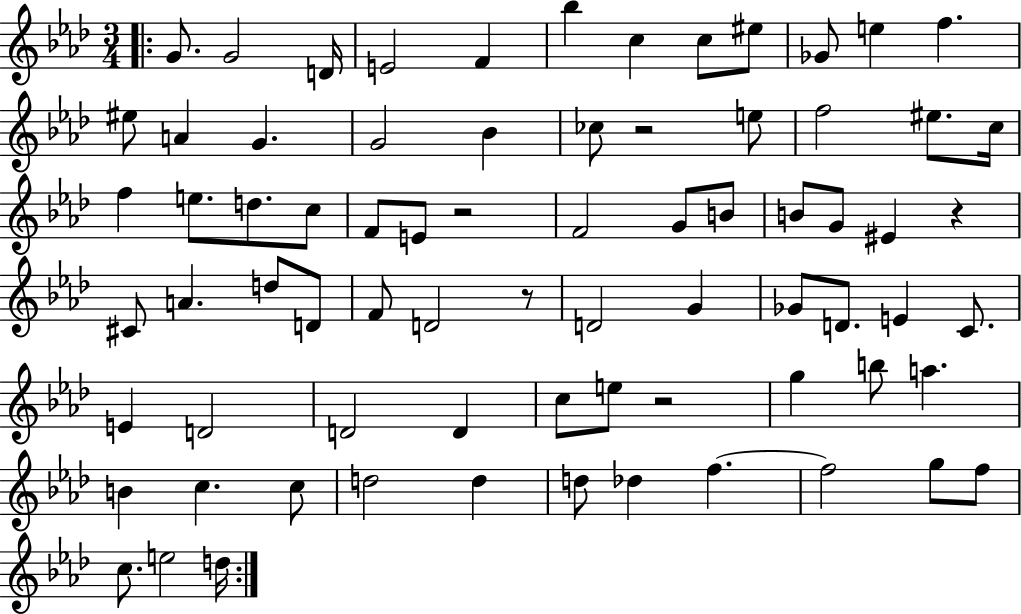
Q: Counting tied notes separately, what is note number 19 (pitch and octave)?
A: E5